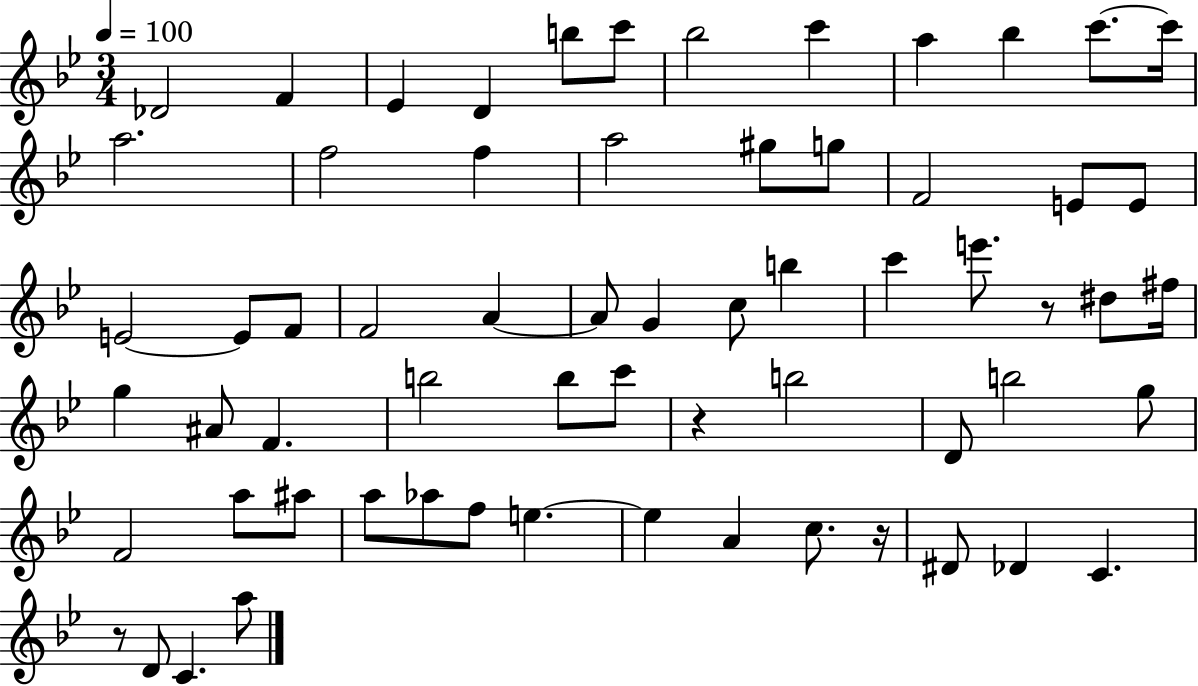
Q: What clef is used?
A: treble